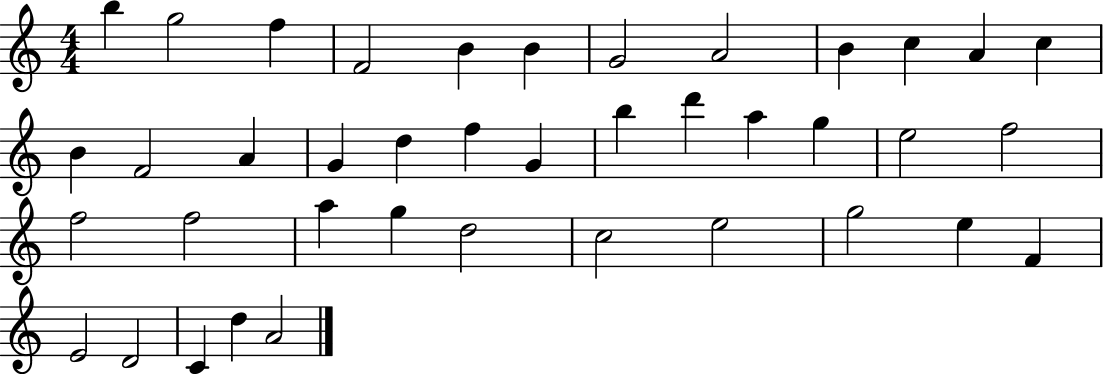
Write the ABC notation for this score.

X:1
T:
M:4/4
L:1/8
K:C
b2 g4 f2 | F4 B2 B2 | G4 A4 | B2 c2 A2 c2 |
B2 F4 A2 | G2 d2 f2 G2 | b2 d'2 a2 g2 | e4 f4 |
f4 f4 | a2 g2 d4 | c4 e4 | g4 e2 F2 |
E4 D4 | C2 d2 A4 |]